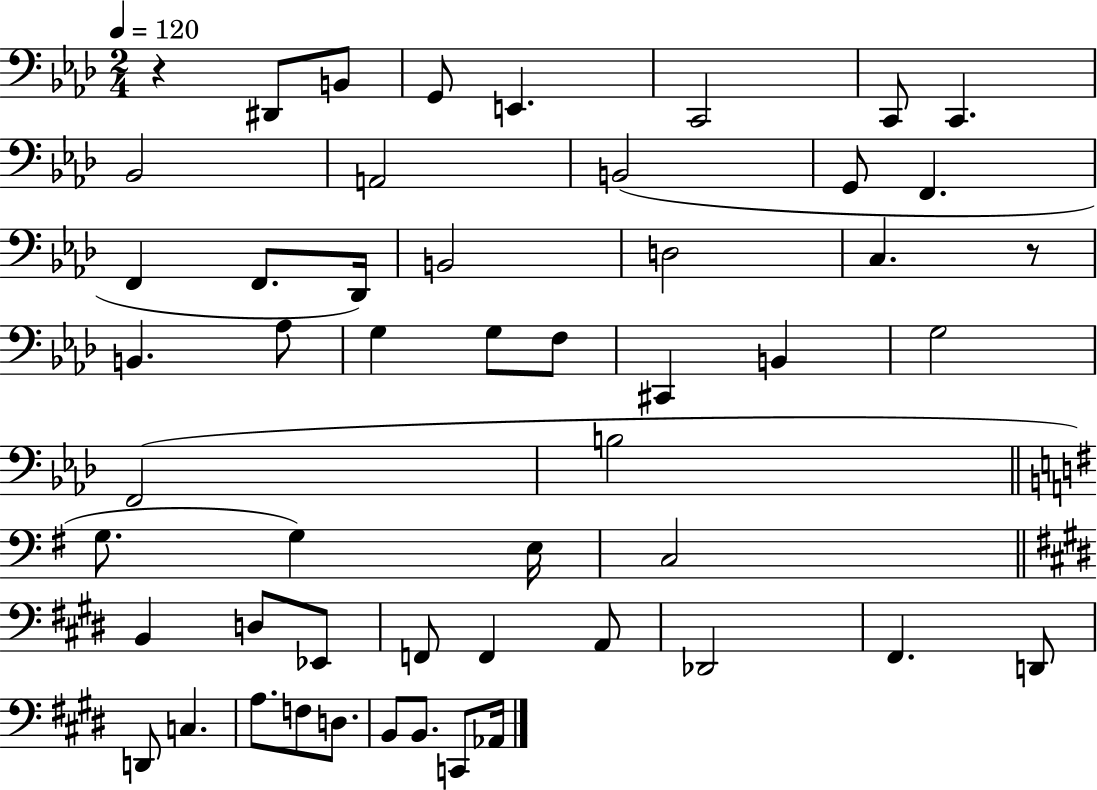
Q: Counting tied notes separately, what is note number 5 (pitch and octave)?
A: C2